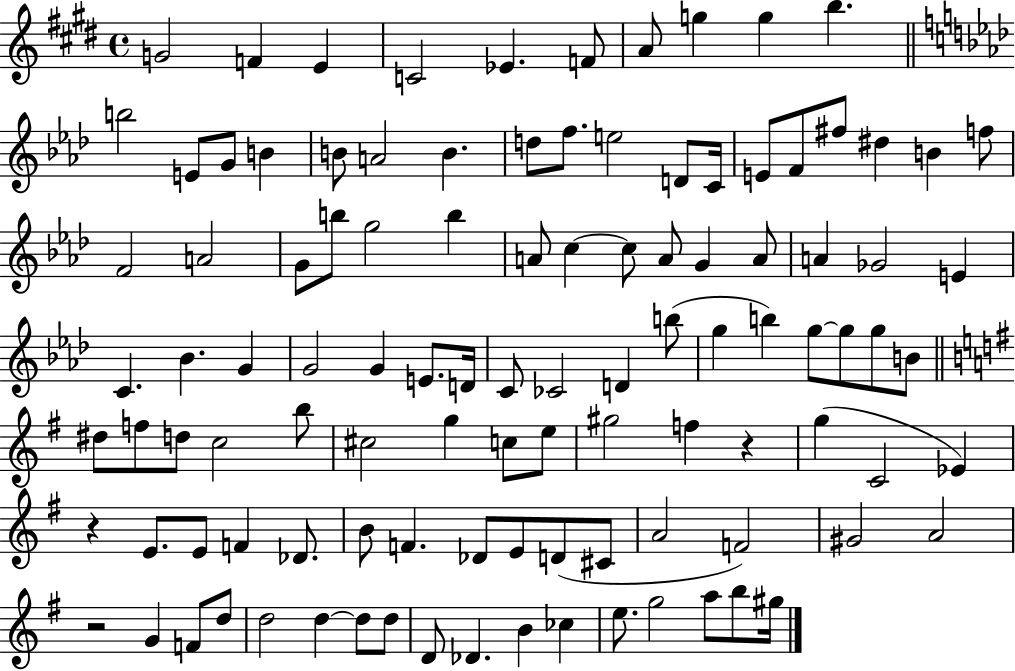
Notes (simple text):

G4/h F4/q E4/q C4/h Eb4/q. F4/e A4/e G5/q G5/q B5/q. B5/h E4/e G4/e B4/q B4/e A4/h B4/q. D5/e F5/e. E5/h D4/e C4/s E4/e F4/e F#5/e D#5/q B4/q F5/e F4/h A4/h G4/e B5/e G5/h B5/q A4/e C5/q C5/e A4/e G4/q A4/e A4/q Gb4/h E4/q C4/q. Bb4/q. G4/q G4/h G4/q E4/e. D4/s C4/e Cb4/h D4/q B5/e G5/q B5/q G5/e G5/e G5/e B4/e D#5/e F5/e D5/e C5/h B5/e C#5/h G5/q C5/e E5/e G#5/h F5/q R/q G5/q C4/h Eb4/q R/q E4/e. E4/e F4/q Db4/e. B4/e F4/q. Db4/e E4/e D4/e C#4/e A4/h F4/h G#4/h A4/h R/h G4/q F4/e D5/e D5/h D5/q D5/e D5/e D4/e Db4/q. B4/q Cb5/q E5/e. G5/h A5/e B5/e G#5/s